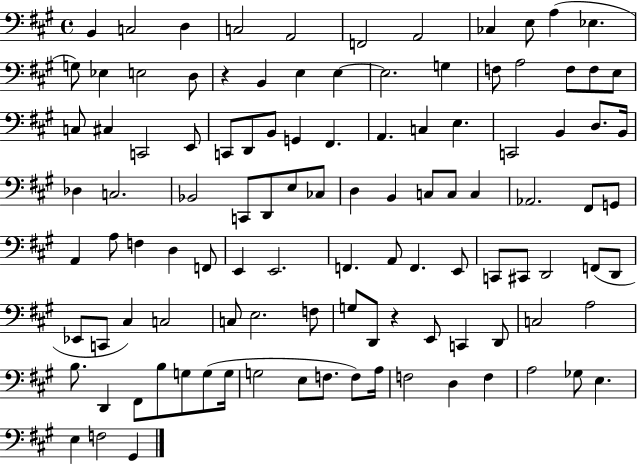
X:1
T:
M:C
L:1/8
K:A clef=bass
B,,2 =C,4 D,2 | =C,4 A,,4 | =F,,4 A,,4 | _C,2 E, (A,2 _E,3 |
=G,) _E,2 =E,4 D, | z2 B,,2 E,2 E,2- | E,6 =G,2 | =F, A,4 =F, =F, E, |
=C, ^C,2 =C,,4 E,, | =C,, D,, B,, =G,,2 F,,3 | A,,3 =C,2 E,3 | =C,,4 B,,2 D,3/2 B,,/2 |
_D,2 =C,6 | _B,,4 =C,, D,, E, _C, | D,2 B,,2 =C, =C, =C,2 | _A,,6 F,, =G,, |
A,,2 A, =F,2 D,2 =F,, | E,,2 E,,6 | =F,,3 A,, =F,,3 E,, | =C,, ^C,, D,,4 (=F,, D,, |
_E,, =C,, ^C,2) =C,4 | =C, E,6 =F, | =G, D,, z2 E,, =C,,2 D,, | =C,4 A,4 |
B,3/2 D,,2 F,, B, =G, (=G, =G,/2 | =G,4 E, =F,3/2 =F,) A,/2 | =F,4 D,2 =F,2 | A,4 _G, E,3 |
E,2 =F,4 G,,2 |]